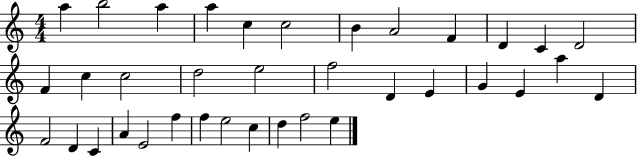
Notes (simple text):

A5/q B5/h A5/q A5/q C5/q C5/h B4/q A4/h F4/q D4/q C4/q D4/h F4/q C5/q C5/h D5/h E5/h F5/h D4/q E4/q G4/q E4/q A5/q D4/q F4/h D4/q C4/q A4/q E4/h F5/q F5/q E5/h C5/q D5/q F5/h E5/q